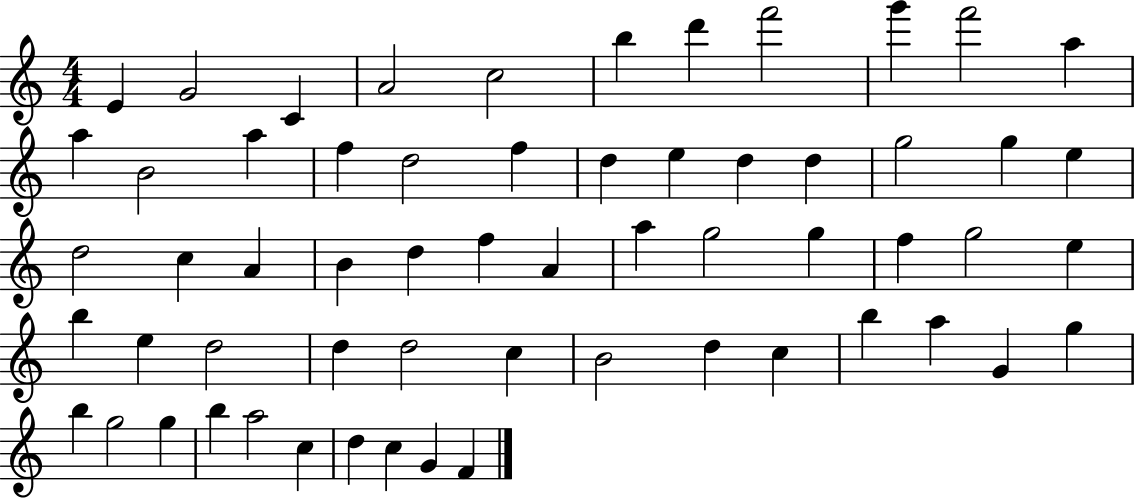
E4/q G4/h C4/q A4/h C5/h B5/q D6/q F6/h G6/q F6/h A5/q A5/q B4/h A5/q F5/q D5/h F5/q D5/q E5/q D5/q D5/q G5/h G5/q E5/q D5/h C5/q A4/q B4/q D5/q F5/q A4/q A5/q G5/h G5/q F5/q G5/h E5/q B5/q E5/q D5/h D5/q D5/h C5/q B4/h D5/q C5/q B5/q A5/q G4/q G5/q B5/q G5/h G5/q B5/q A5/h C5/q D5/q C5/q G4/q F4/q